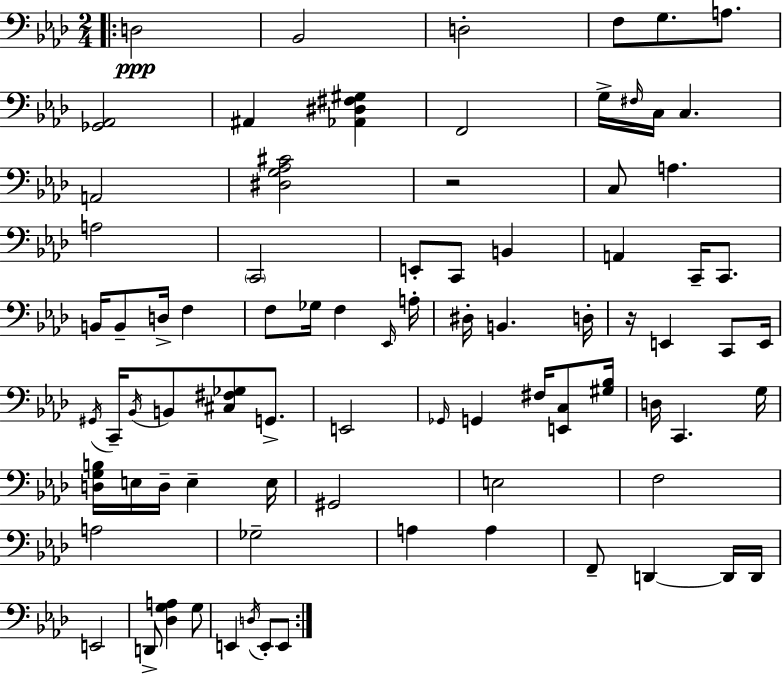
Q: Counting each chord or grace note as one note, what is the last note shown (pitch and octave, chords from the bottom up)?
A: E2